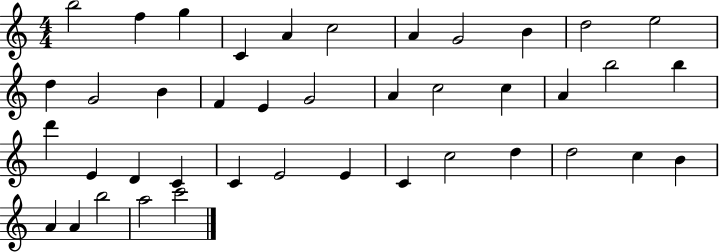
{
  \clef treble
  \numericTimeSignature
  \time 4/4
  \key c \major
  b''2 f''4 g''4 | c'4 a'4 c''2 | a'4 g'2 b'4 | d''2 e''2 | \break d''4 g'2 b'4 | f'4 e'4 g'2 | a'4 c''2 c''4 | a'4 b''2 b''4 | \break d'''4 e'4 d'4 c'4 | c'4 e'2 e'4 | c'4 c''2 d''4 | d''2 c''4 b'4 | \break a'4 a'4 b''2 | a''2 c'''2 | \bar "|."
}